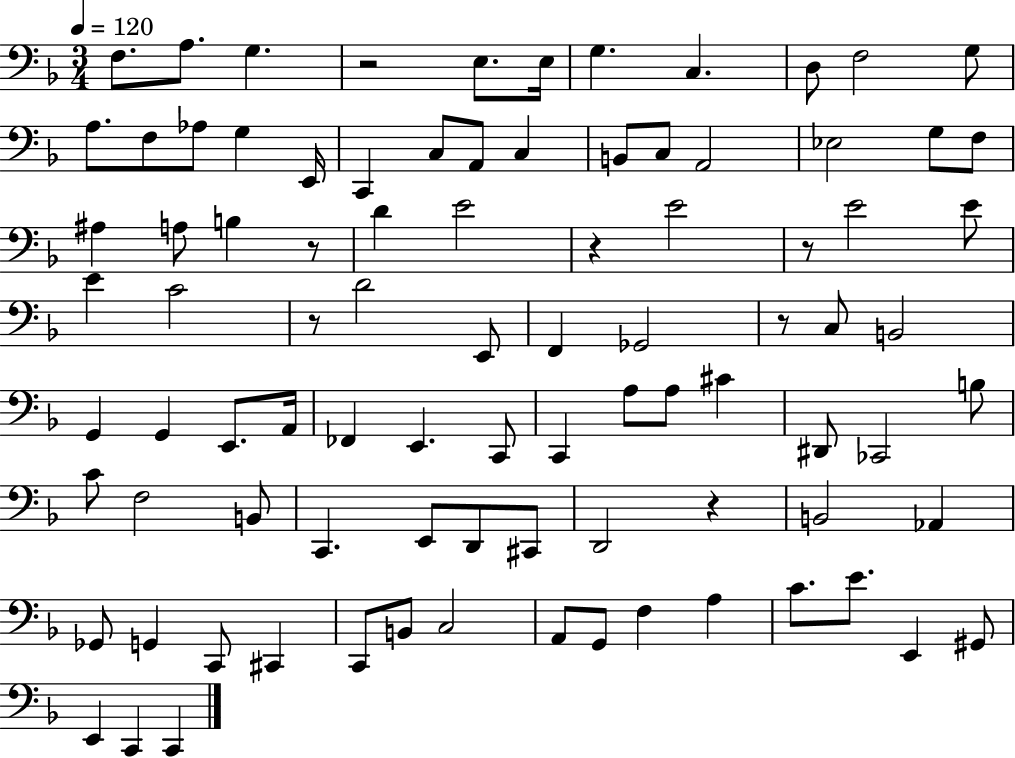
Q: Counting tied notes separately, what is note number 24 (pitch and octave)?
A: G3